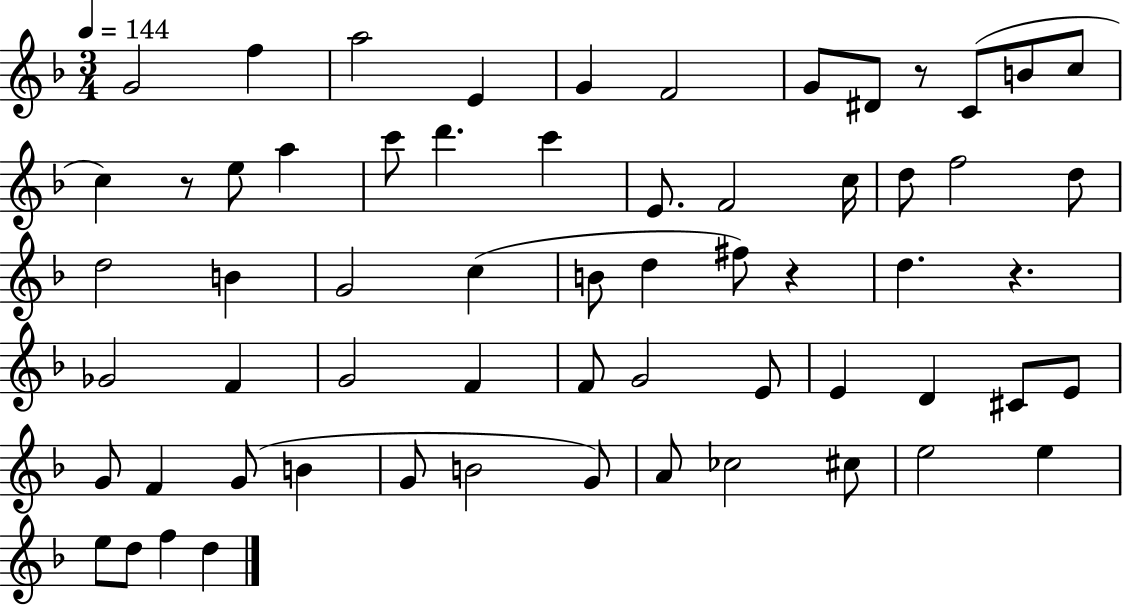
G4/h F5/q A5/h E4/q G4/q F4/h G4/e D#4/e R/e C4/e B4/e C5/e C5/q R/e E5/e A5/q C6/e D6/q. C6/q E4/e. F4/h C5/s D5/e F5/h D5/e D5/h B4/q G4/h C5/q B4/e D5/q F#5/e R/q D5/q. R/q. Gb4/h F4/q G4/h F4/q F4/e G4/h E4/e E4/q D4/q C#4/e E4/e G4/e F4/q G4/e B4/q G4/e B4/h G4/e A4/e Cb5/h C#5/e E5/h E5/q E5/e D5/e F5/q D5/q